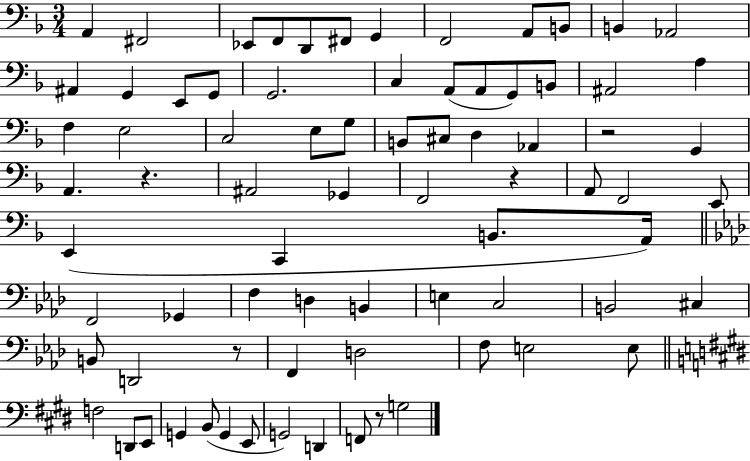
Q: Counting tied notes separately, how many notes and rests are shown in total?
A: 77